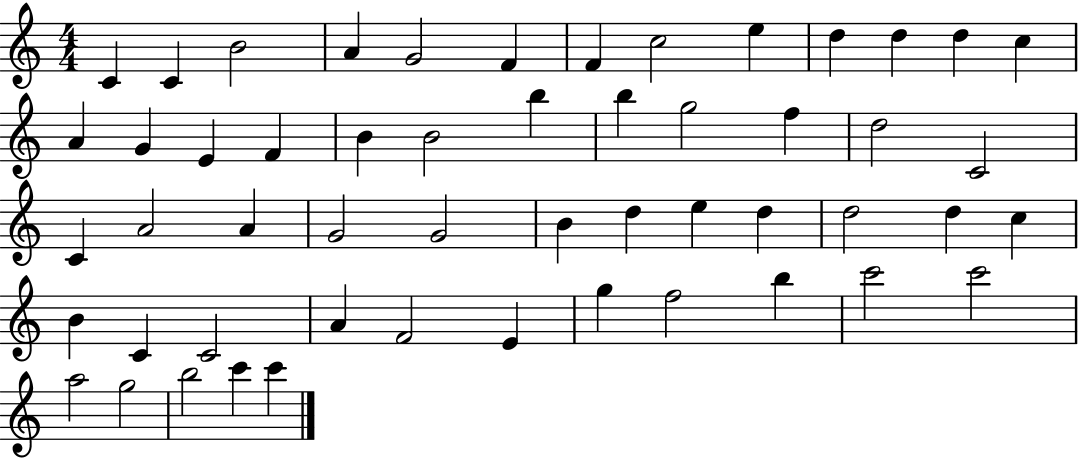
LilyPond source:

{
  \clef treble
  \numericTimeSignature
  \time 4/4
  \key c \major
  c'4 c'4 b'2 | a'4 g'2 f'4 | f'4 c''2 e''4 | d''4 d''4 d''4 c''4 | \break a'4 g'4 e'4 f'4 | b'4 b'2 b''4 | b''4 g''2 f''4 | d''2 c'2 | \break c'4 a'2 a'4 | g'2 g'2 | b'4 d''4 e''4 d''4 | d''2 d''4 c''4 | \break b'4 c'4 c'2 | a'4 f'2 e'4 | g''4 f''2 b''4 | c'''2 c'''2 | \break a''2 g''2 | b''2 c'''4 c'''4 | \bar "|."
}